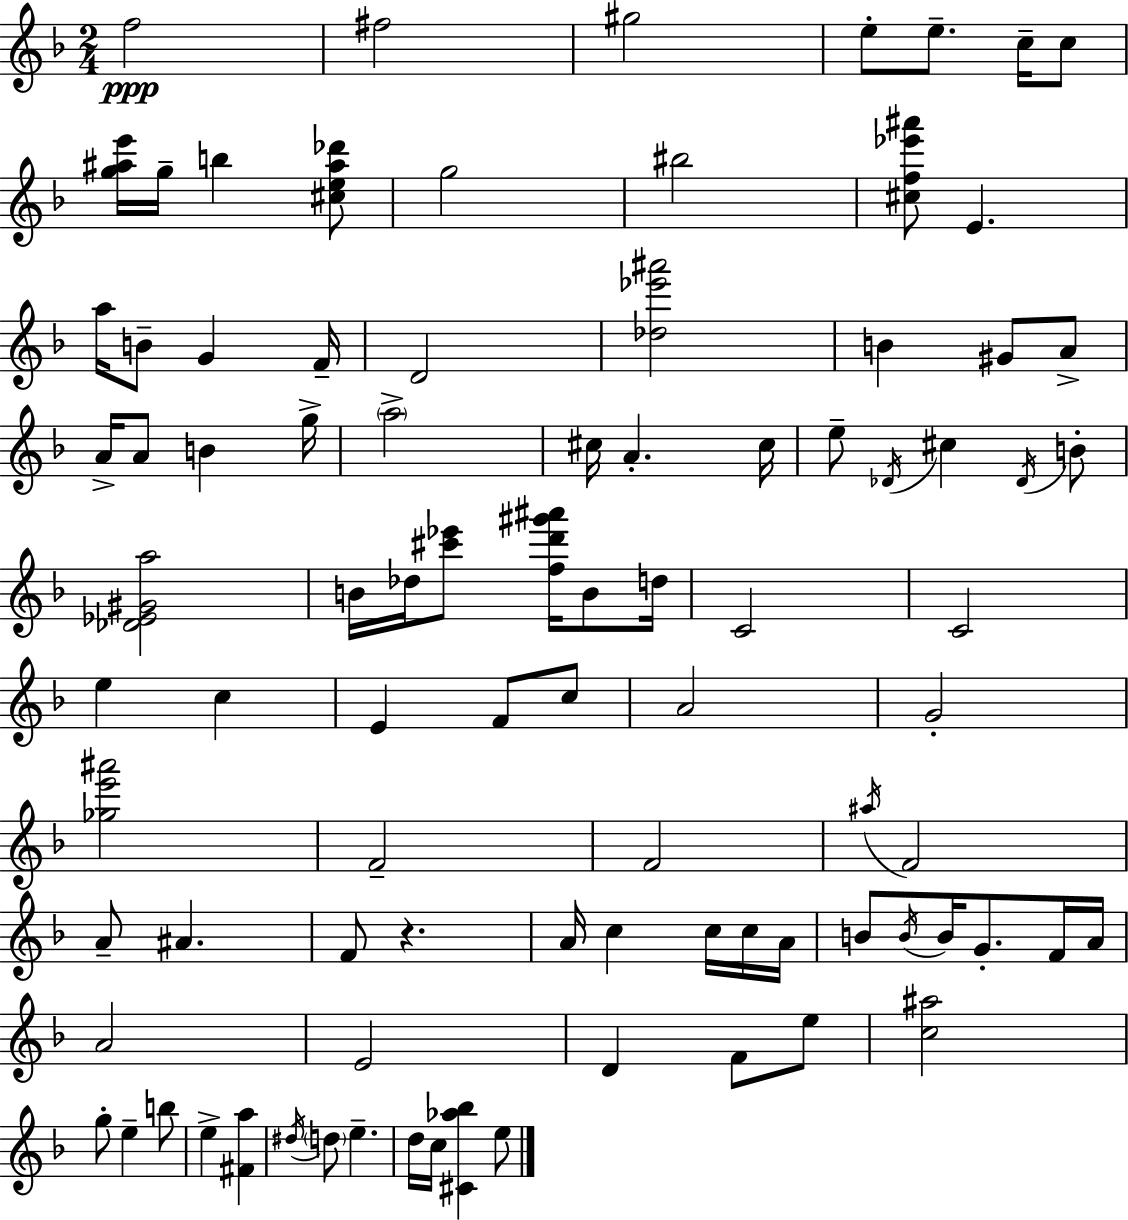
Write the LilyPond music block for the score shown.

{
  \clef treble
  \numericTimeSignature
  \time 2/4
  \key d \minor
  f''2\ppp | fis''2 | gis''2 | e''8-. e''8.-- c''16-- c''8 | \break <g'' ais'' e'''>16 g''16-- b''4 <cis'' e'' ais'' des'''>8 | g''2 | bis''2 | <cis'' f'' ees''' ais'''>8 e'4. | \break a''16 b'8-- g'4 f'16-- | d'2 | <des'' ees''' ais'''>2 | b'4 gis'8 a'8-> | \break a'16-> a'8 b'4 g''16-> | \parenthesize a''2-> | cis''16 a'4.-. cis''16 | e''8-- \acciaccatura { des'16 } cis''4 \acciaccatura { des'16 } b'8-. | \break <des' ees' gis' a''>2 | b'16 des''16 <cis''' ees'''>8 <f'' d''' gis''' ais'''>16 b'8 d''16 | c'2 | c'2 | \break e''4 c''4 | e'4 f'8 c''8 | a'2 | g'2-. | \break <ges'' e''' ais'''>2 | f'2-- | f'2 | \acciaccatura { ais''16 } f'2 | \break a'8-- ais'4. | f'8 r4. | a'16 c''4 c''16 c''16 a'16 | b'8 \acciaccatura { b'16 } b'16 g'8.-. f'16 a'16 | \break a'2 | e'2 | d'4 f'8 e''8 | <c'' ais''>2 | \break g''8-. e''4-- b''8 | e''4-> <fis' a''>4 | \acciaccatura { dis''16 } \parenthesize d''8 e''4.-- | d''16 c''16 <cis' aes'' bes''>4 e''8 | \break \bar "|."
}